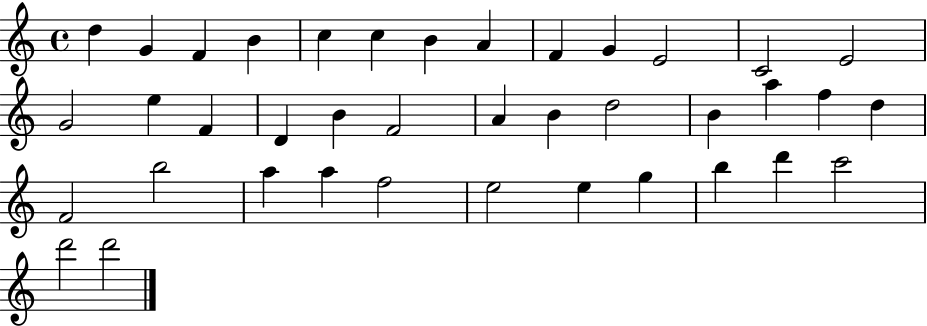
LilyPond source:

{
  \clef treble
  \time 4/4
  \defaultTimeSignature
  \key c \major
  d''4 g'4 f'4 b'4 | c''4 c''4 b'4 a'4 | f'4 g'4 e'2 | c'2 e'2 | \break g'2 e''4 f'4 | d'4 b'4 f'2 | a'4 b'4 d''2 | b'4 a''4 f''4 d''4 | \break f'2 b''2 | a''4 a''4 f''2 | e''2 e''4 g''4 | b''4 d'''4 c'''2 | \break d'''2 d'''2 | \bar "|."
}